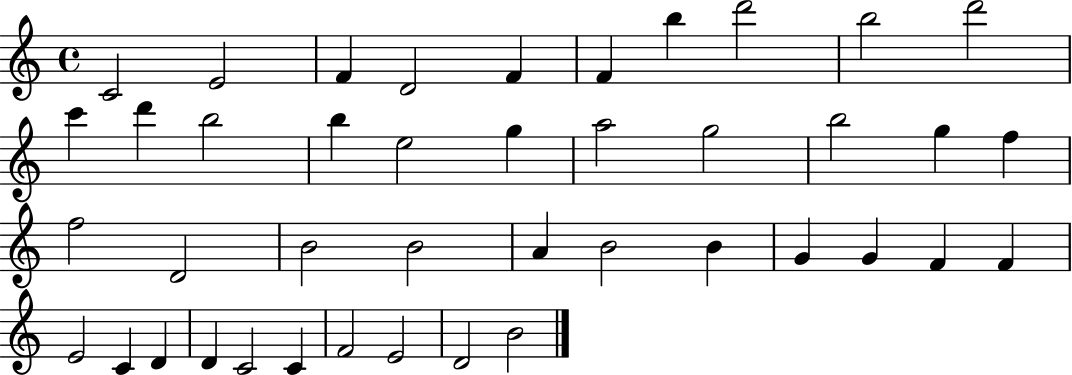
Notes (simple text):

C4/h E4/h F4/q D4/h F4/q F4/q B5/q D6/h B5/h D6/h C6/q D6/q B5/h B5/q E5/h G5/q A5/h G5/h B5/h G5/q F5/q F5/h D4/h B4/h B4/h A4/q B4/h B4/q G4/q G4/q F4/q F4/q E4/h C4/q D4/q D4/q C4/h C4/q F4/h E4/h D4/h B4/h